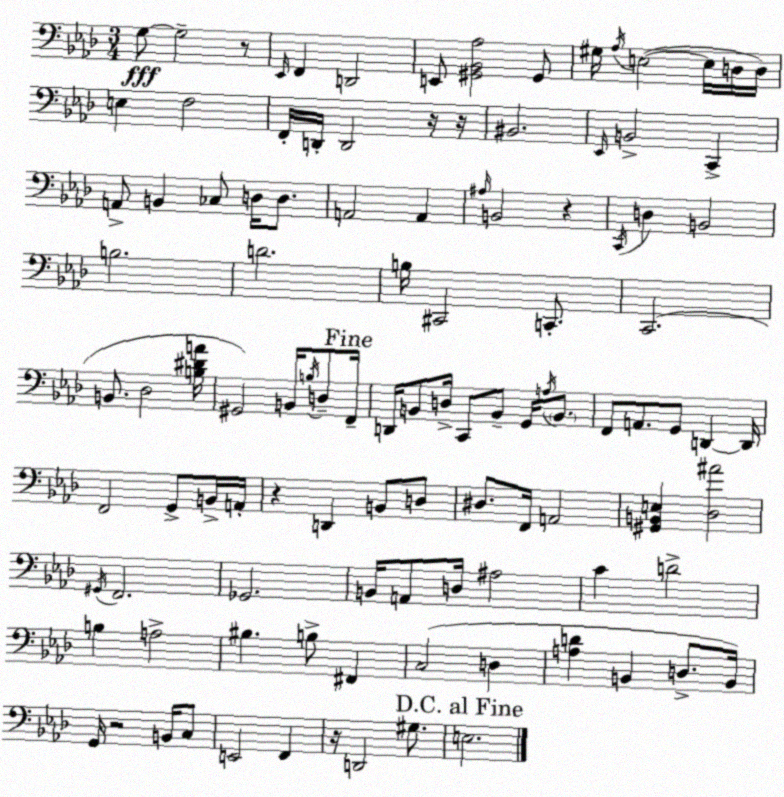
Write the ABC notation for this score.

X:1
T:
M:3/4
L:1/8
K:Fm clef=bass
!fff!G,- !tenuto!G,4 z | {E,,/2} F,,2 =D,,4 | =E,, [^G,,B,,A,]4 ^G,, | ^G,/2 {/A,/2} (=E,4- =E,/2 =D,/2 =D,/2) |
=E,2 F,4 | .F,,/2 .=D,,/2 =D,,4 z/2 z/2 | ^B,,6 | {E,,/2} !accent!=B,,4 !accent!C,,2 |
!accent!=A,, =B,,2 _C, =D,/2 =D,3/2 | =A,,4 =A,,2 | {^A,/2} =B,,4 z2 | {/C,,/2} =D,2 =B,,4 |
=B,6 | =D6 | =B,/2 ^C,,4 .=C,,3/2 | (C,,6 |
=B,,3/2 D,4 [=B,^D=A]/2 | ^G,,4) =B,,/2 {/=B,/2} !tenuto!=D, !tenuto!F,,/2 "^Fine"| =D,,/2 =B,, !accent!=D,/2 C,, !tenuto!=B,, G,,/2 {/=A,/2} =B,,3/2 | F,, =A,,3/2 G,, =D,,2- =D,,/2 |
F,,4 !accent!G,, !accent!=B,,/2 .=A,,/2 | z2 =D,,2 =B,, =D, | ^D,3/2 F,,/2 =A,,4 | [^G,,=B,,=E,]2 [D,^A]4 |
{/^G,,/2} F,,6 | _G,,6 | =B,,/2 =A,, =D,/2 ^A,4 | C2 !accent!=D4 |
=B,2 !accent!=A,4 | ^B,3 !accent!=B, ^F,,2 | (C,4 =D,2 | [=A,=D]2 =B,,2 !accent!=D,3/2 =B,,/2) |
G,,/2 z4 =B,,/2 C, | =E,,4 F,,2 | z/2 =D,,4 ^G,3/2 | =E,6 "^D.C. al Fine"|]